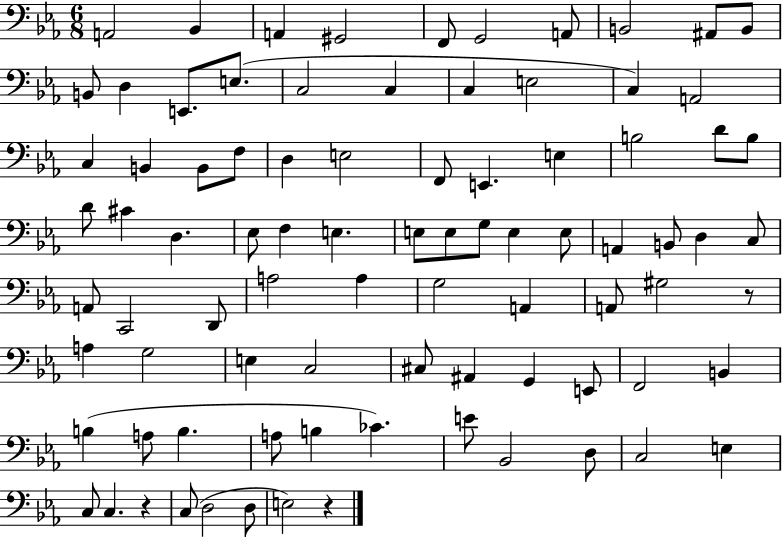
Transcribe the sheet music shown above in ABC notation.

X:1
T:
M:6/8
L:1/8
K:Eb clef=bass
=A,,4 B,,2 | =A,,2 ^G,,4 | F,, G,,4 =A,, | =B,,4 ^A,, =B,, |
=B,, D,2 =E,,3/2 (=E,3/2 | C,4 C,2 | C,2 =E,4 | C,2) =A,,4 |
C,2 =B,,2 =B,, F, | D,2 =E,4 | F,, =E,,3 =E,2 | =B,4 D =B, |
D ^C2 D,3 | E, F,2 =E,3 | =E, =E, G, =E,2 =E, | =A,,2 =B,, D,2 C, |
=A,, C,,4 D,, | =A,4 =A,2 | G,4 =A,,2 | =A,, ^G,4 z |
=A,2 G,4 | =E,2 C,4 | ^C, ^A,,2 G,,2 =E,, | F,,4 =B,,2 |
(=B,2 =A, =B,3 | =A, =B,2 _C3) | =E B,,4 D, | C,4 =E,2 |
C, C,3 z2 | (C, D,4 D, | =E,4) z2 |]